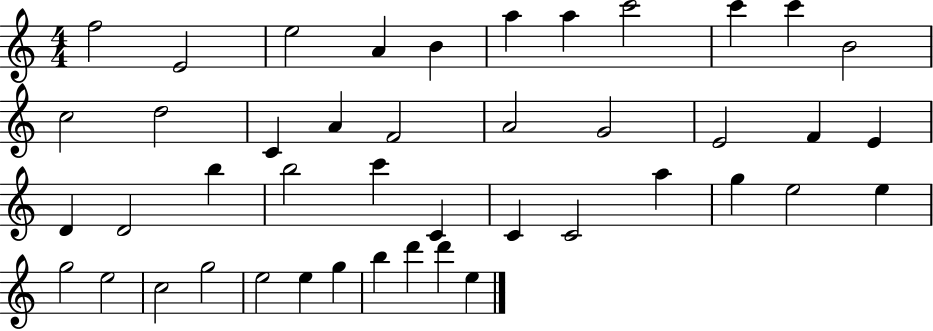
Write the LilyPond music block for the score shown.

{
  \clef treble
  \numericTimeSignature
  \time 4/4
  \key c \major
  f''2 e'2 | e''2 a'4 b'4 | a''4 a''4 c'''2 | c'''4 c'''4 b'2 | \break c''2 d''2 | c'4 a'4 f'2 | a'2 g'2 | e'2 f'4 e'4 | \break d'4 d'2 b''4 | b''2 c'''4 c'4 | c'4 c'2 a''4 | g''4 e''2 e''4 | \break g''2 e''2 | c''2 g''2 | e''2 e''4 g''4 | b''4 d'''4 d'''4 e''4 | \break \bar "|."
}